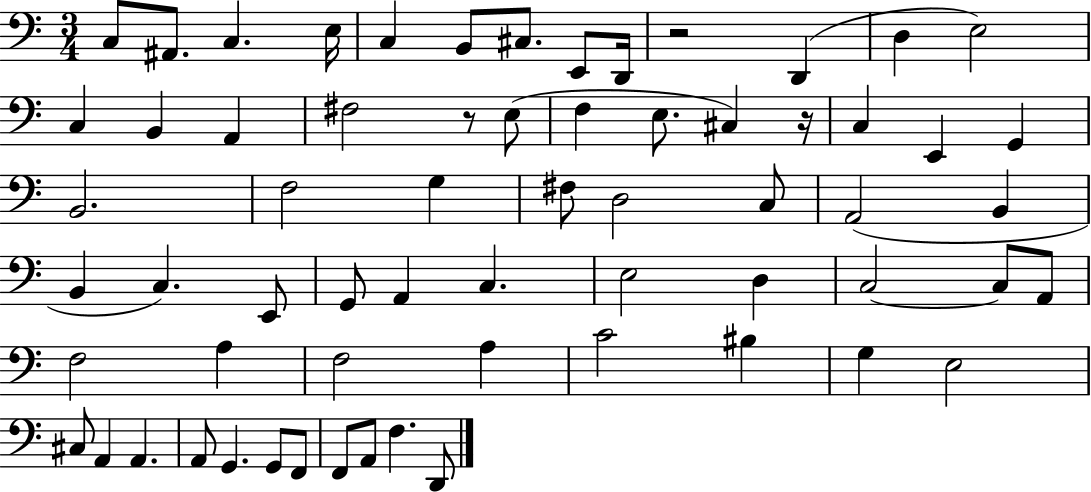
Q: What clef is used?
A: bass